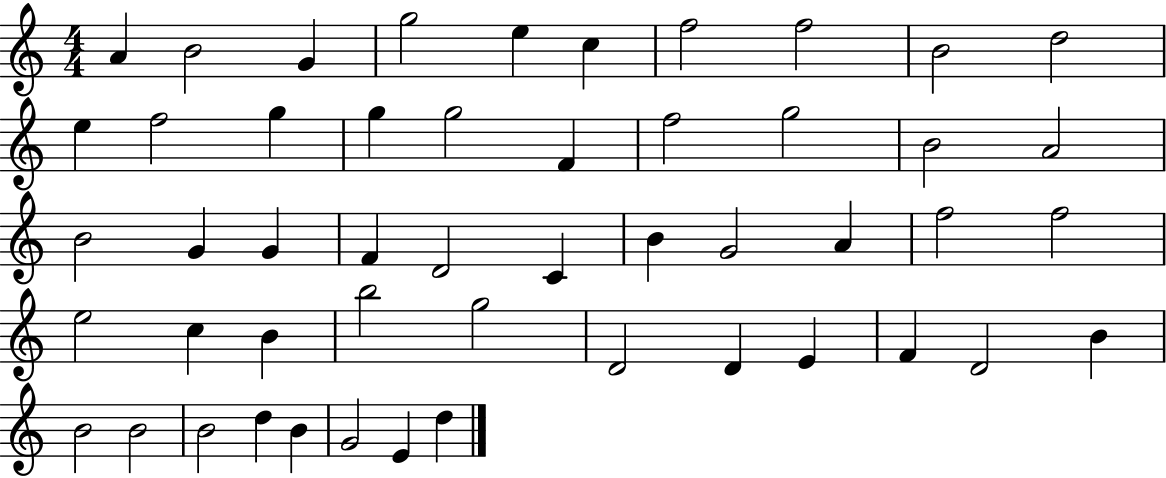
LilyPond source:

{
  \clef treble
  \numericTimeSignature
  \time 4/4
  \key c \major
  a'4 b'2 g'4 | g''2 e''4 c''4 | f''2 f''2 | b'2 d''2 | \break e''4 f''2 g''4 | g''4 g''2 f'4 | f''2 g''2 | b'2 a'2 | \break b'2 g'4 g'4 | f'4 d'2 c'4 | b'4 g'2 a'4 | f''2 f''2 | \break e''2 c''4 b'4 | b''2 g''2 | d'2 d'4 e'4 | f'4 d'2 b'4 | \break b'2 b'2 | b'2 d''4 b'4 | g'2 e'4 d''4 | \bar "|."
}